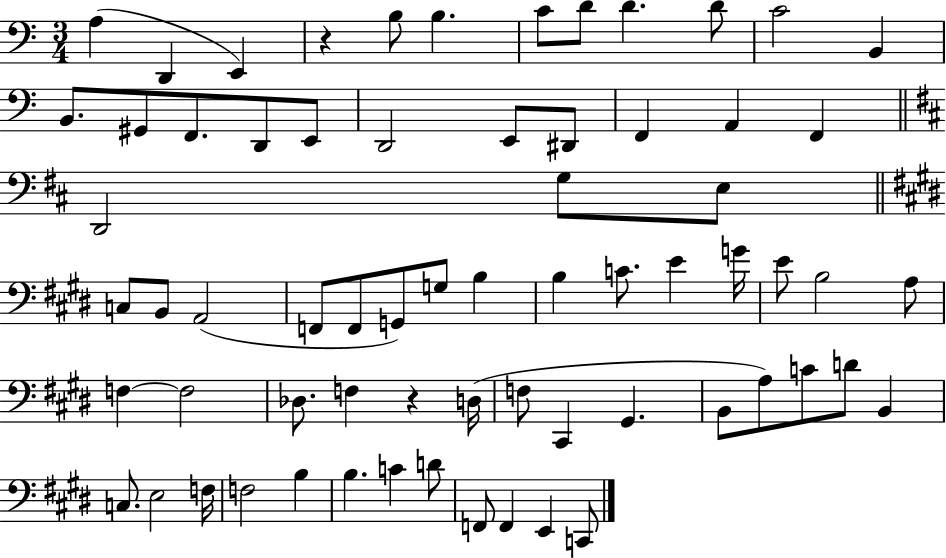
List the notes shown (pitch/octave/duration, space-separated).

A3/q D2/q E2/q R/q B3/e B3/q. C4/e D4/e D4/q. D4/e C4/h B2/q B2/e. G#2/e F2/e. D2/e E2/e D2/h E2/e D#2/e F2/q A2/q F2/q D2/h G3/e E3/e C3/e B2/e A2/h F2/e F2/e G2/e G3/e B3/q B3/q C4/e. E4/q G4/s E4/e B3/h A3/e F3/q F3/h Db3/e. F3/q R/q D3/s F3/e C#2/q G#2/q. B2/e A3/e C4/e D4/e B2/q C3/e. E3/h F3/s F3/h B3/q B3/q. C4/q D4/e F2/e F2/q E2/q C2/e